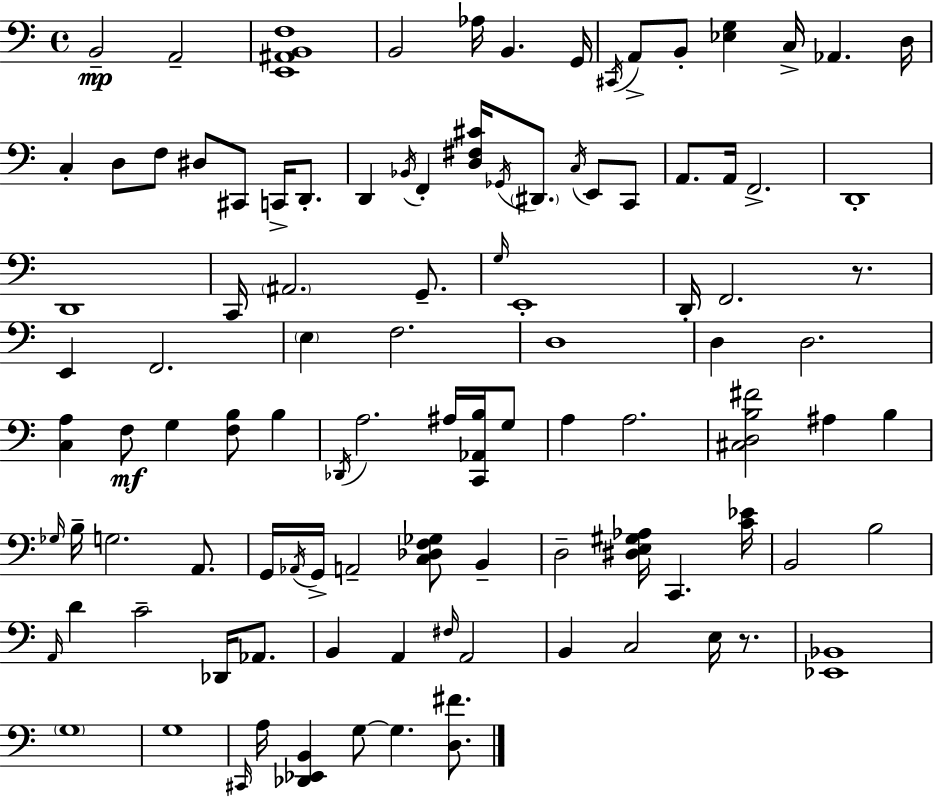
B2/h A2/h [E2,A#2,B2,F3]/w B2/h Ab3/s B2/q. G2/s {C#2/s} A2/e B2/e [Eb3,G3]/q C3/s Ab2/q. D3/s C3/q D3/e F3/e D#3/e C#2/e C2/s D2/e. D2/q {Bb2/s} F2/q [D3,F#3,C#4]/s {Gb2/s} D#2/e. {C3/s} E2/e C2/e A2/e. A2/s F2/h. D2/w D2/w C2/s A#2/h. G2/e. {G3/s} E2/w D2/s F2/h. R/e. E2/q F2/h. E3/q F3/h. D3/w D3/q D3/h. [C3,A3]/q F3/e G3/q [F3,B3]/e B3/q {Db2/s} A3/h. A#3/s [C2,Ab2,B3]/s G3/e A3/q A3/h. [C#3,D3,B3,F#4]/h A#3/q B3/q {Gb3/s} B3/s G3/h. A2/e. G2/s {Ab2/s} G2/s A2/h [C3,Db3,F3,Gb3]/e B2/q D3/h [D#3,E3,G#3,Ab3]/s C2/q. [C4,Eb4]/s B2/h B3/h {A2/s} D4/q C4/h Db2/s Ab2/e. B2/q A2/q {F#3/s} A2/h B2/q C3/h E3/s R/e. [Eb2,Bb2]/w G3/w G3/w {C#2/s} A3/s [Db2,Eb2,B2]/q G3/e G3/q. [D3,F#4]/e.